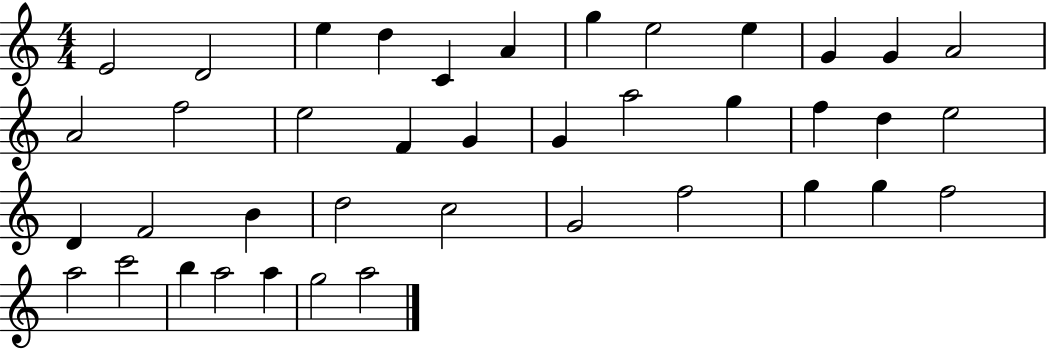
X:1
T:
M:4/4
L:1/8
K:C
E4 D4 | e2 d2 C2 A2 | g2 e4 e2 | G2 G2 A4 |
A4 f4 | e4 F2 G2 | G2 a4 g2 | f2 d2 e4 |
D2 F4 B2 | d4 c4 | G4 f4 | g2 g2 f4 |
a4 c'4 | b2 a4 a2 | g4 a4 |]